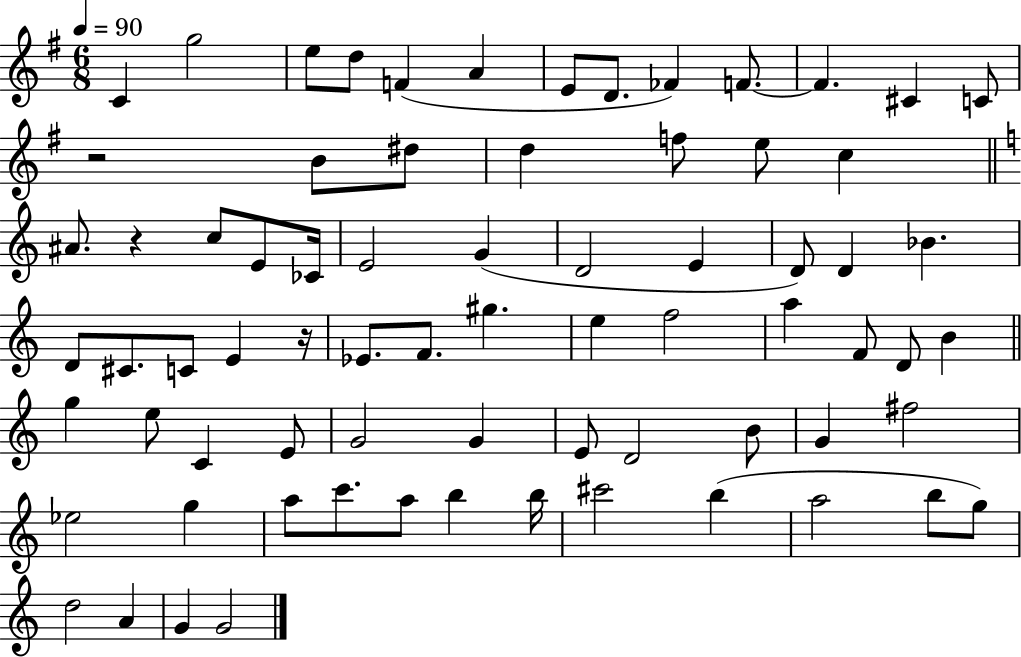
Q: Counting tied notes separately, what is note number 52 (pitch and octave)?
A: B4